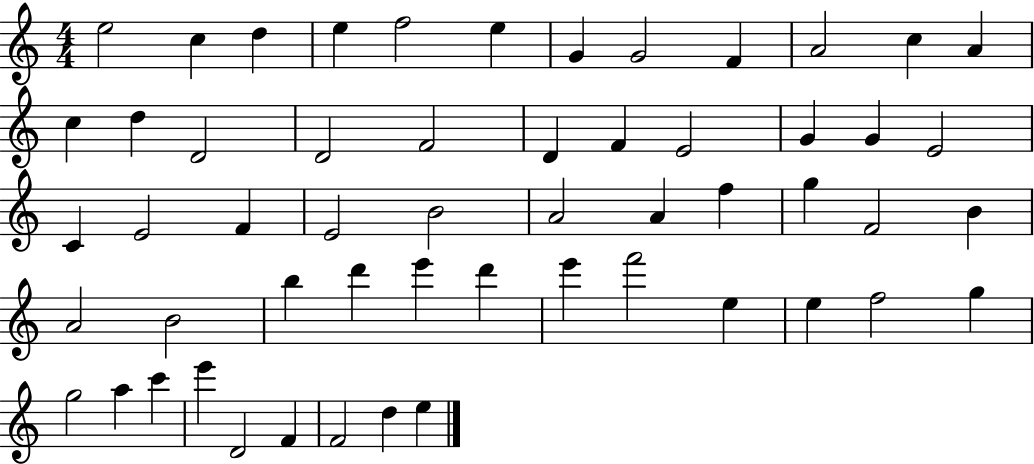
{
  \clef treble
  \numericTimeSignature
  \time 4/4
  \key c \major
  e''2 c''4 d''4 | e''4 f''2 e''4 | g'4 g'2 f'4 | a'2 c''4 a'4 | \break c''4 d''4 d'2 | d'2 f'2 | d'4 f'4 e'2 | g'4 g'4 e'2 | \break c'4 e'2 f'4 | e'2 b'2 | a'2 a'4 f''4 | g''4 f'2 b'4 | \break a'2 b'2 | b''4 d'''4 e'''4 d'''4 | e'''4 f'''2 e''4 | e''4 f''2 g''4 | \break g''2 a''4 c'''4 | e'''4 d'2 f'4 | f'2 d''4 e''4 | \bar "|."
}